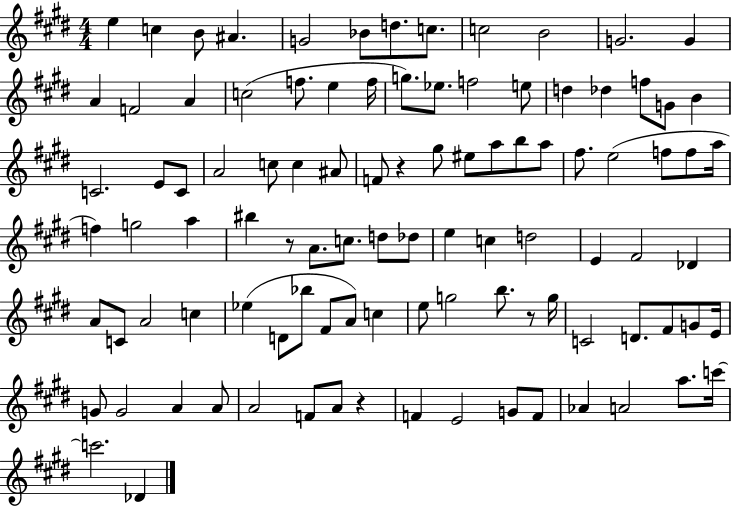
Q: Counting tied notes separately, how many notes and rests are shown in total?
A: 100